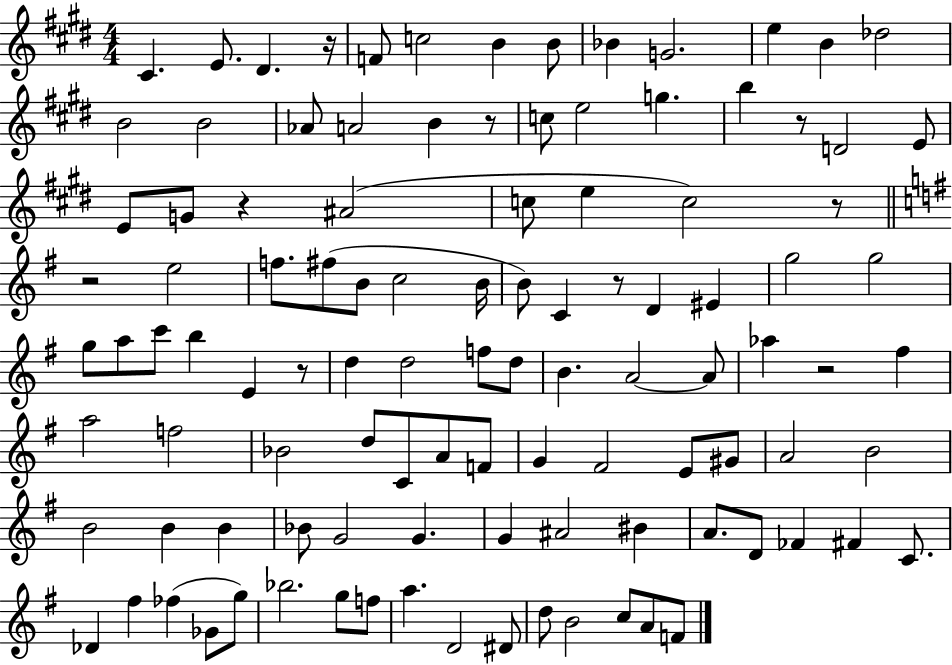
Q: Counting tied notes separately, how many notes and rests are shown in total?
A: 107